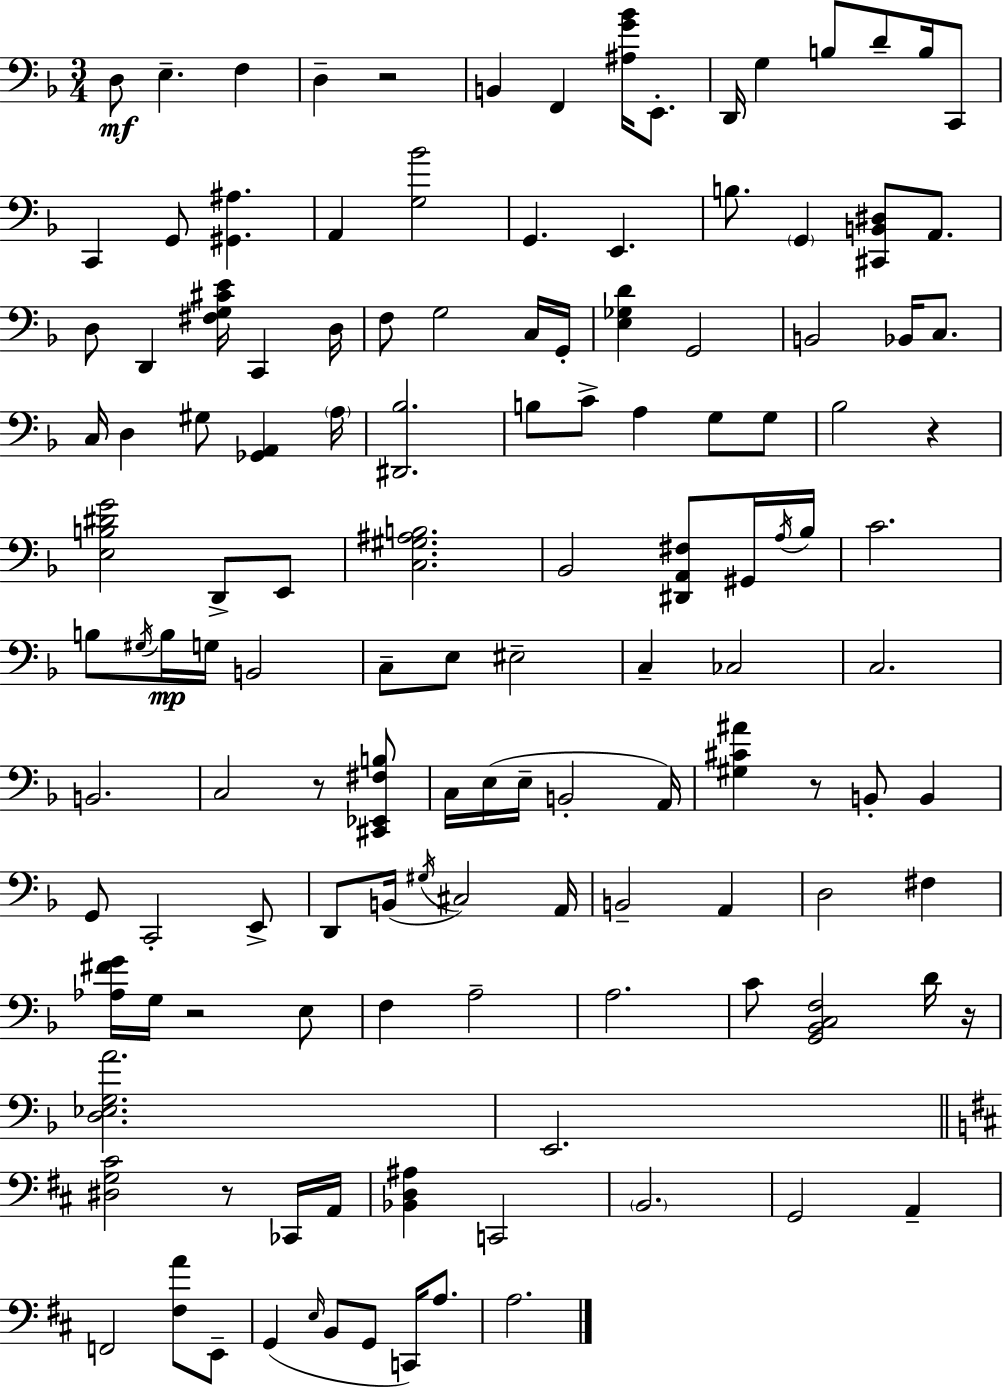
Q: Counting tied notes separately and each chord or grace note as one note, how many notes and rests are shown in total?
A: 131